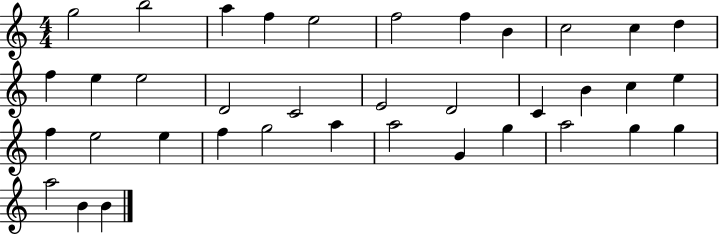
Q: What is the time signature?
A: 4/4